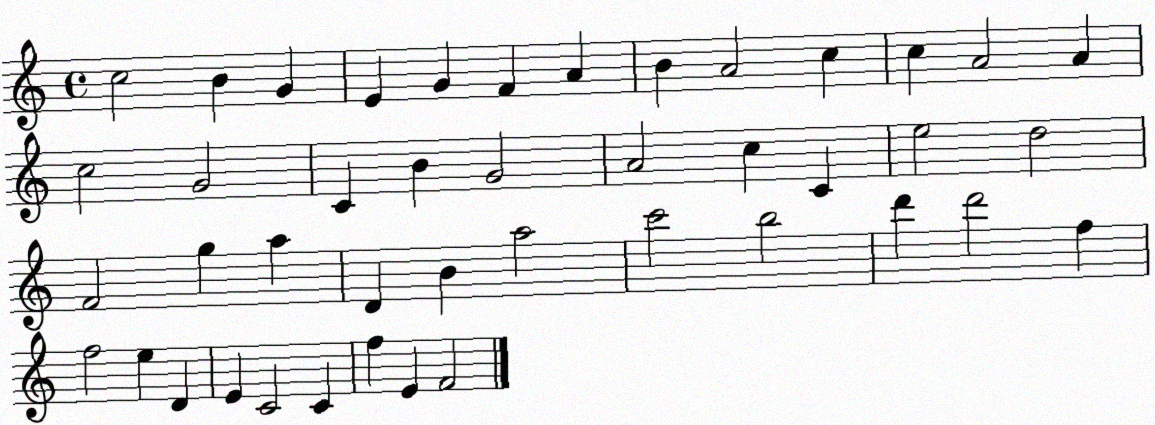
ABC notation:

X:1
T:
M:C
L:1/8
K:C
c4 B2 G2 | E2 G2 F2 A2 | B2 A4 c2 | c2 A4 A2 |
c4 G4 | C2 B2 G4 | A4 c2 C2 | e4 d4 |
F4 g2 a2 | D2 B2 a4 | c'4 b4 | d'2 d'4 f2 |
f4 e2 D2 | E2 C4 C2 | f2 E2 F4 |]